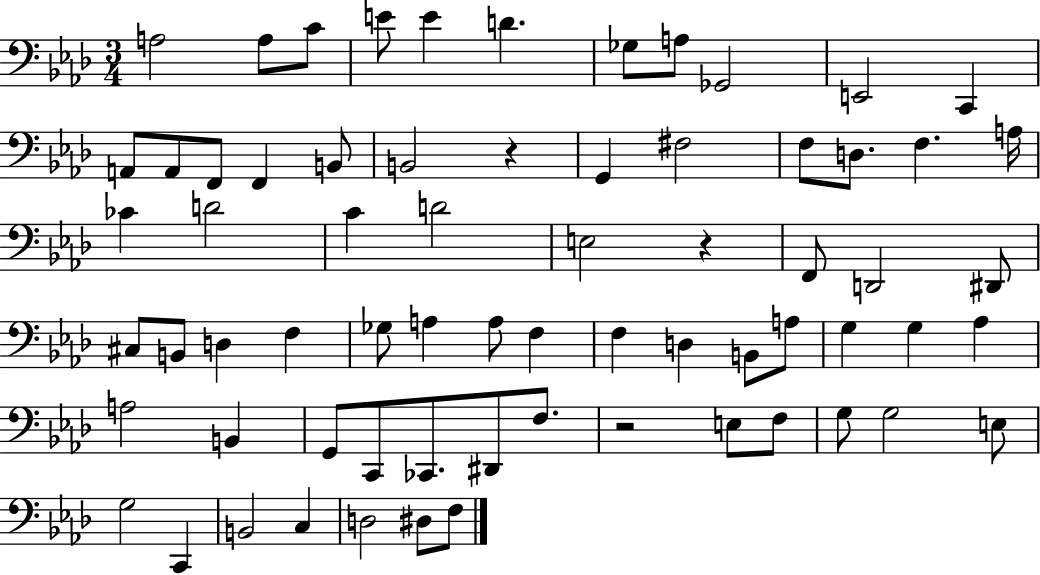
A3/h A3/e C4/e E4/e E4/q D4/q. Gb3/e A3/e Gb2/h E2/h C2/q A2/e A2/e F2/e F2/q B2/e B2/h R/q G2/q F#3/h F3/e D3/e. F3/q. A3/s Cb4/q D4/h C4/q D4/h E3/h R/q F2/e D2/h D#2/e C#3/e B2/e D3/q F3/q Gb3/e A3/q A3/e F3/q F3/q D3/q B2/e A3/e G3/q G3/q Ab3/q A3/h B2/q G2/e C2/e Cb2/e. D#2/e F3/e. R/h E3/e F3/e G3/e G3/h E3/e G3/h C2/q B2/h C3/q D3/h D#3/e F3/e